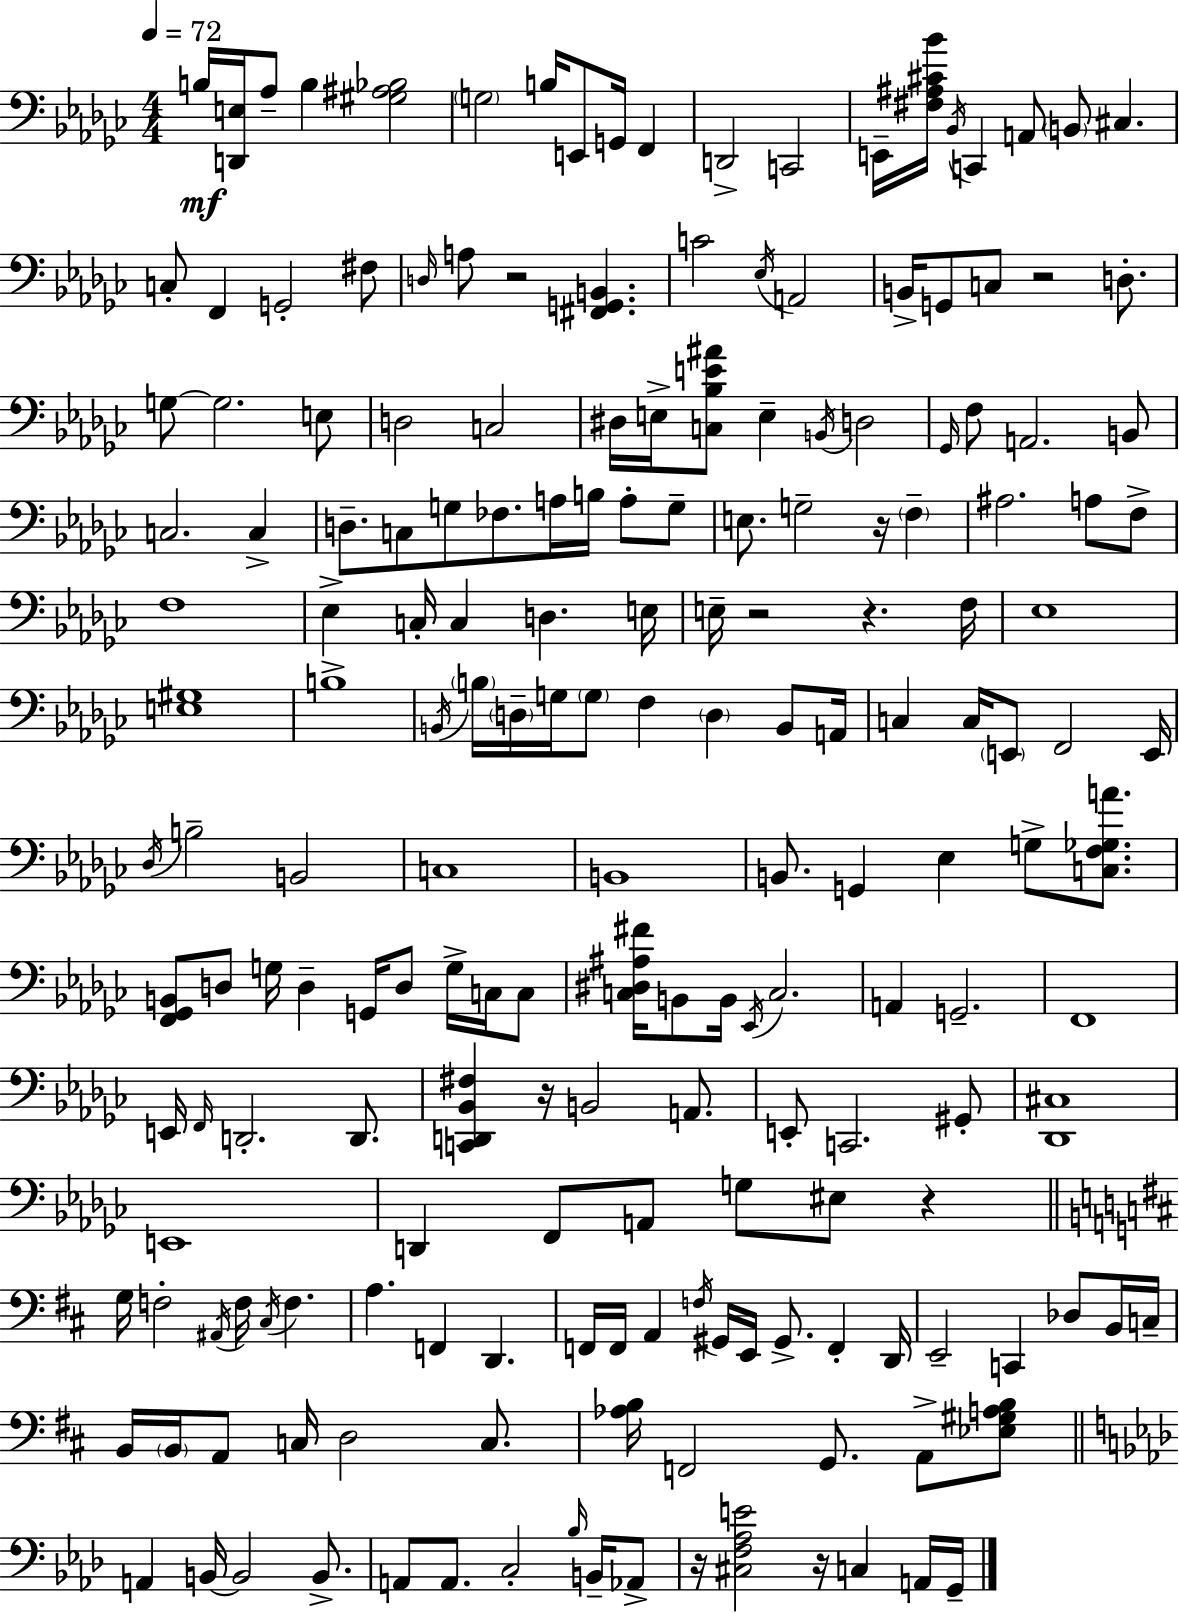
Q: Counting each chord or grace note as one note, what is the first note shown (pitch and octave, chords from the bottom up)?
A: B3